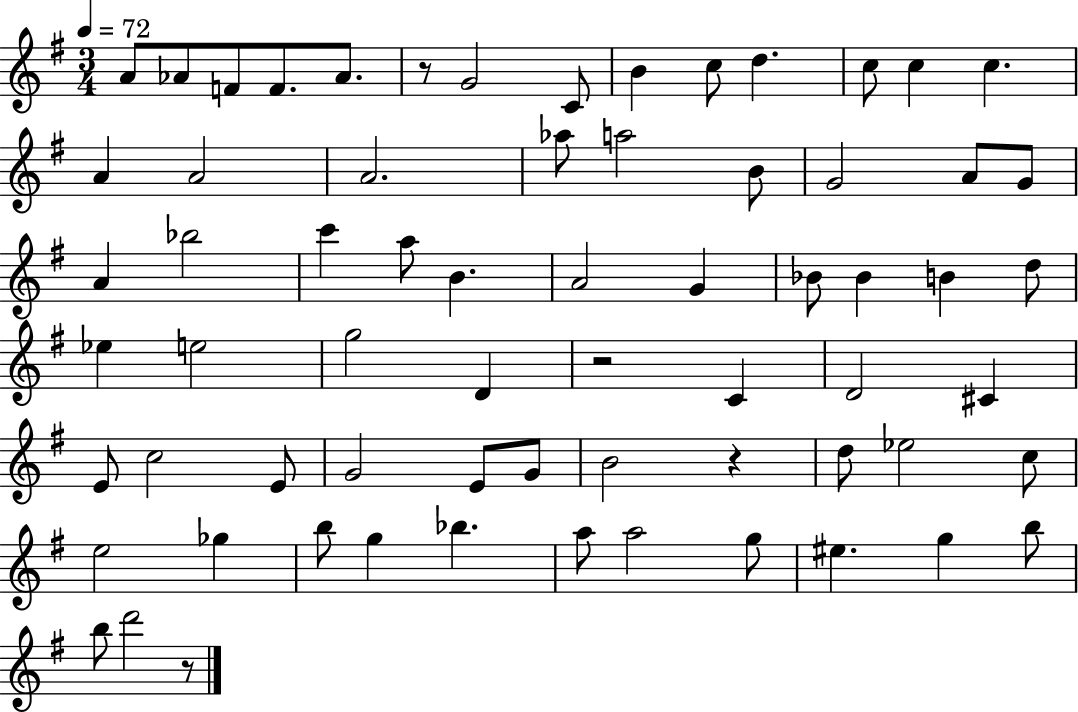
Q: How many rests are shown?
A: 4